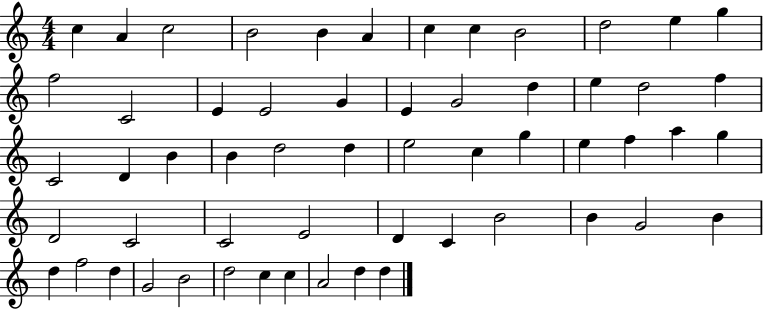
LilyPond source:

{
  \clef treble
  \numericTimeSignature
  \time 4/4
  \key c \major
  c''4 a'4 c''2 | b'2 b'4 a'4 | c''4 c''4 b'2 | d''2 e''4 g''4 | \break f''2 c'2 | e'4 e'2 g'4 | e'4 g'2 d''4 | e''4 d''2 f''4 | \break c'2 d'4 b'4 | b'4 d''2 d''4 | e''2 c''4 g''4 | e''4 f''4 a''4 g''4 | \break d'2 c'2 | c'2 e'2 | d'4 c'4 b'2 | b'4 g'2 b'4 | \break d''4 f''2 d''4 | g'2 b'2 | d''2 c''4 c''4 | a'2 d''4 d''4 | \break \bar "|."
}